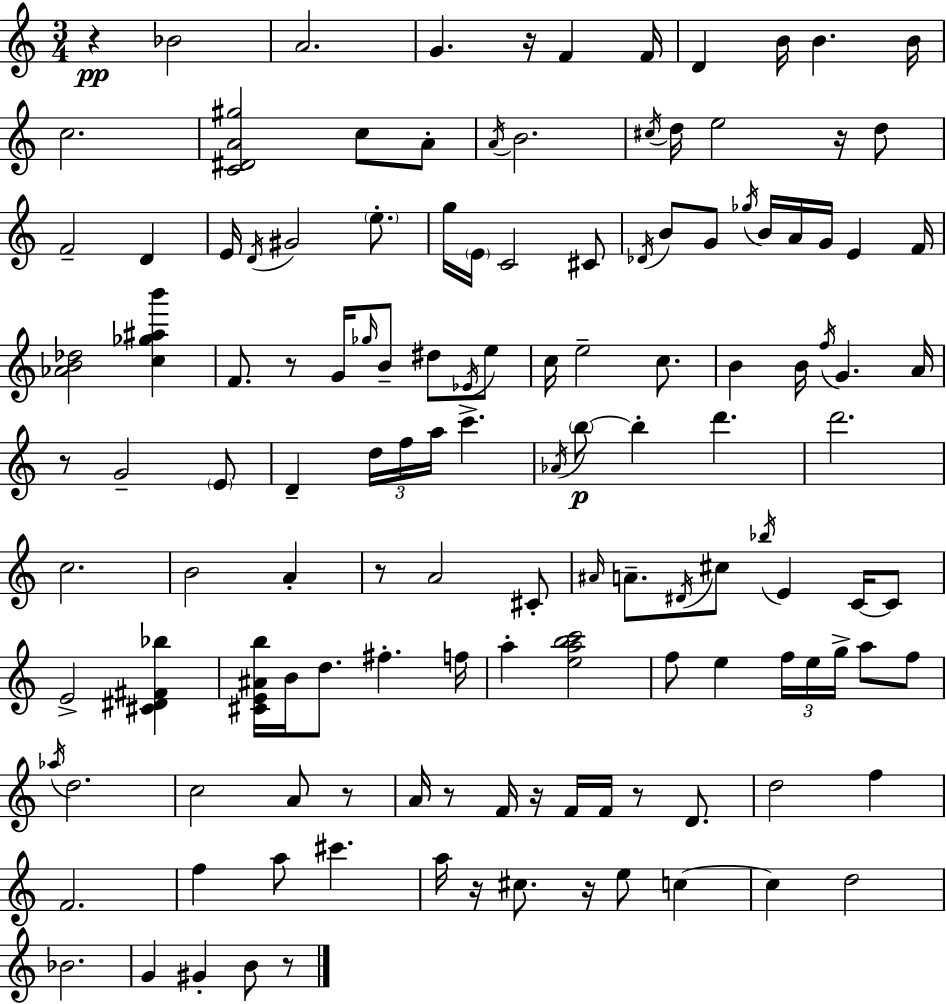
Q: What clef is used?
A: treble